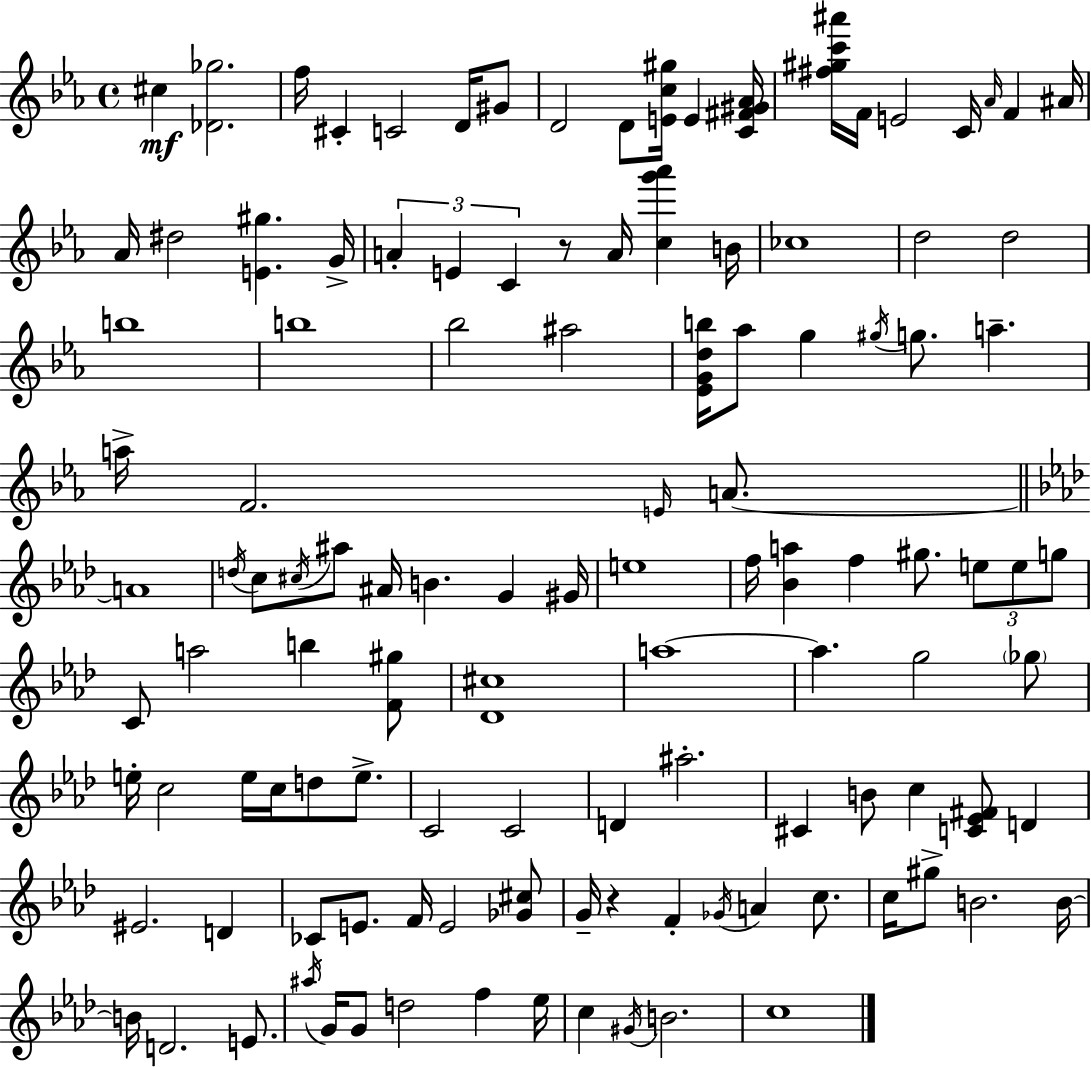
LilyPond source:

{
  \clef treble
  \time 4/4
  \defaultTimeSignature
  \key c \minor
  cis''4\mf <des' ges''>2. | f''16 cis'4-. c'2 d'16 gis'8 | d'2 d'8 <e' c'' gis''>16 e'4 <c' fis' gis' aes'>16 | <fis'' gis'' c''' ais'''>16 f'16 e'2 c'16 \grace { aes'16 } f'4 ais'16 | \break aes'16 dis''2 <e' gis''>4. g'16-> | \tuplet 3/2 { a'4-. e'4 c'4 } r8 a'16 <c'' g''' aes'''>4 b'16 | ces''1 | d''2 d''2 | \break b''1 | b''1 | bes''2 ais''2 | <ees' g' d'' b''>16 aes''8 g''4 \acciaccatura { gis''16 } g''8. a''4.-- | \break a''16-> f'2. \grace { e'16 } a'8.~ | \bar "||" \break \key aes \major a'1 | \acciaccatura { d''16 } c''8 \acciaccatura { cis''16 } ais''8 ais'16 b'4. g'4 gis'16 | e''1 | f''16 <bes' a''>4 f''4 gis''8. \tuplet 3/2 { e''8 e''8 g''8 } | \break c'8 a''2 b''4 <f' gis''>8 | <des' cis''>1 | a''1~ | a''4. g''2 \parenthesize ges''8 | \break e''16-. c''2 e''16 c''16 d''8 e''8.-> | c'2 c'2 | d'4 ais''2.-. | cis'4 b'8 c''4 <c' ees' fis'>8 d'4 | \break eis'2. d'4 | ces'8 e'8. f'16 e'2 <ges' cis''>8 | g'16-- r4 f'4-. \acciaccatura { ges'16 } a'4 c''8. | c''16 gis''8-> b'2. b'16~ | \break b'16 d'2. e'8. | \acciaccatura { ais''16 } g'16 g'8 d''2 f''4 ees''16 | c''4 \acciaccatura { gis'16 } b'2. | c''1 | \break \bar "|."
}